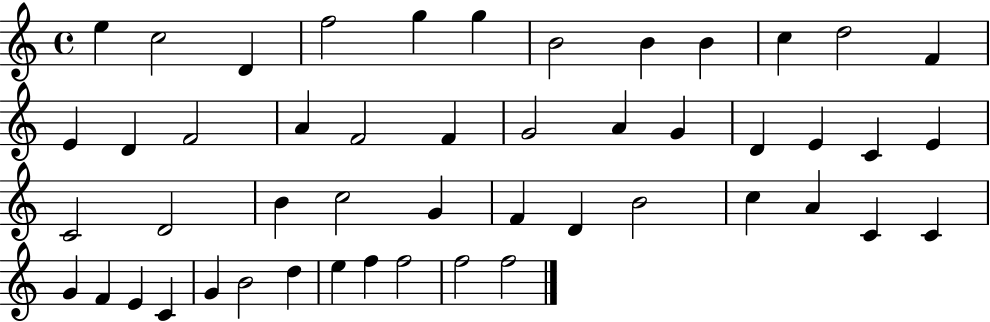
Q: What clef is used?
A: treble